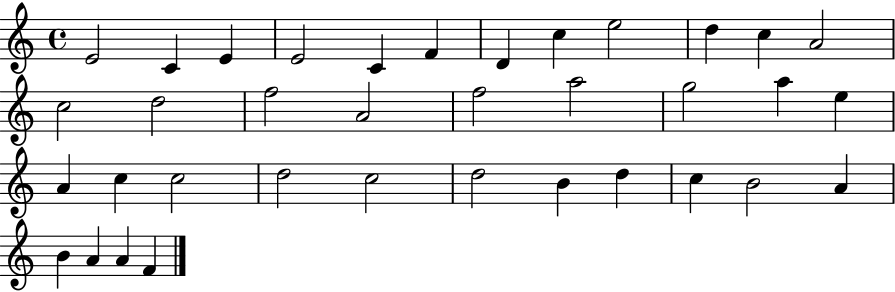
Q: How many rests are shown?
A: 0